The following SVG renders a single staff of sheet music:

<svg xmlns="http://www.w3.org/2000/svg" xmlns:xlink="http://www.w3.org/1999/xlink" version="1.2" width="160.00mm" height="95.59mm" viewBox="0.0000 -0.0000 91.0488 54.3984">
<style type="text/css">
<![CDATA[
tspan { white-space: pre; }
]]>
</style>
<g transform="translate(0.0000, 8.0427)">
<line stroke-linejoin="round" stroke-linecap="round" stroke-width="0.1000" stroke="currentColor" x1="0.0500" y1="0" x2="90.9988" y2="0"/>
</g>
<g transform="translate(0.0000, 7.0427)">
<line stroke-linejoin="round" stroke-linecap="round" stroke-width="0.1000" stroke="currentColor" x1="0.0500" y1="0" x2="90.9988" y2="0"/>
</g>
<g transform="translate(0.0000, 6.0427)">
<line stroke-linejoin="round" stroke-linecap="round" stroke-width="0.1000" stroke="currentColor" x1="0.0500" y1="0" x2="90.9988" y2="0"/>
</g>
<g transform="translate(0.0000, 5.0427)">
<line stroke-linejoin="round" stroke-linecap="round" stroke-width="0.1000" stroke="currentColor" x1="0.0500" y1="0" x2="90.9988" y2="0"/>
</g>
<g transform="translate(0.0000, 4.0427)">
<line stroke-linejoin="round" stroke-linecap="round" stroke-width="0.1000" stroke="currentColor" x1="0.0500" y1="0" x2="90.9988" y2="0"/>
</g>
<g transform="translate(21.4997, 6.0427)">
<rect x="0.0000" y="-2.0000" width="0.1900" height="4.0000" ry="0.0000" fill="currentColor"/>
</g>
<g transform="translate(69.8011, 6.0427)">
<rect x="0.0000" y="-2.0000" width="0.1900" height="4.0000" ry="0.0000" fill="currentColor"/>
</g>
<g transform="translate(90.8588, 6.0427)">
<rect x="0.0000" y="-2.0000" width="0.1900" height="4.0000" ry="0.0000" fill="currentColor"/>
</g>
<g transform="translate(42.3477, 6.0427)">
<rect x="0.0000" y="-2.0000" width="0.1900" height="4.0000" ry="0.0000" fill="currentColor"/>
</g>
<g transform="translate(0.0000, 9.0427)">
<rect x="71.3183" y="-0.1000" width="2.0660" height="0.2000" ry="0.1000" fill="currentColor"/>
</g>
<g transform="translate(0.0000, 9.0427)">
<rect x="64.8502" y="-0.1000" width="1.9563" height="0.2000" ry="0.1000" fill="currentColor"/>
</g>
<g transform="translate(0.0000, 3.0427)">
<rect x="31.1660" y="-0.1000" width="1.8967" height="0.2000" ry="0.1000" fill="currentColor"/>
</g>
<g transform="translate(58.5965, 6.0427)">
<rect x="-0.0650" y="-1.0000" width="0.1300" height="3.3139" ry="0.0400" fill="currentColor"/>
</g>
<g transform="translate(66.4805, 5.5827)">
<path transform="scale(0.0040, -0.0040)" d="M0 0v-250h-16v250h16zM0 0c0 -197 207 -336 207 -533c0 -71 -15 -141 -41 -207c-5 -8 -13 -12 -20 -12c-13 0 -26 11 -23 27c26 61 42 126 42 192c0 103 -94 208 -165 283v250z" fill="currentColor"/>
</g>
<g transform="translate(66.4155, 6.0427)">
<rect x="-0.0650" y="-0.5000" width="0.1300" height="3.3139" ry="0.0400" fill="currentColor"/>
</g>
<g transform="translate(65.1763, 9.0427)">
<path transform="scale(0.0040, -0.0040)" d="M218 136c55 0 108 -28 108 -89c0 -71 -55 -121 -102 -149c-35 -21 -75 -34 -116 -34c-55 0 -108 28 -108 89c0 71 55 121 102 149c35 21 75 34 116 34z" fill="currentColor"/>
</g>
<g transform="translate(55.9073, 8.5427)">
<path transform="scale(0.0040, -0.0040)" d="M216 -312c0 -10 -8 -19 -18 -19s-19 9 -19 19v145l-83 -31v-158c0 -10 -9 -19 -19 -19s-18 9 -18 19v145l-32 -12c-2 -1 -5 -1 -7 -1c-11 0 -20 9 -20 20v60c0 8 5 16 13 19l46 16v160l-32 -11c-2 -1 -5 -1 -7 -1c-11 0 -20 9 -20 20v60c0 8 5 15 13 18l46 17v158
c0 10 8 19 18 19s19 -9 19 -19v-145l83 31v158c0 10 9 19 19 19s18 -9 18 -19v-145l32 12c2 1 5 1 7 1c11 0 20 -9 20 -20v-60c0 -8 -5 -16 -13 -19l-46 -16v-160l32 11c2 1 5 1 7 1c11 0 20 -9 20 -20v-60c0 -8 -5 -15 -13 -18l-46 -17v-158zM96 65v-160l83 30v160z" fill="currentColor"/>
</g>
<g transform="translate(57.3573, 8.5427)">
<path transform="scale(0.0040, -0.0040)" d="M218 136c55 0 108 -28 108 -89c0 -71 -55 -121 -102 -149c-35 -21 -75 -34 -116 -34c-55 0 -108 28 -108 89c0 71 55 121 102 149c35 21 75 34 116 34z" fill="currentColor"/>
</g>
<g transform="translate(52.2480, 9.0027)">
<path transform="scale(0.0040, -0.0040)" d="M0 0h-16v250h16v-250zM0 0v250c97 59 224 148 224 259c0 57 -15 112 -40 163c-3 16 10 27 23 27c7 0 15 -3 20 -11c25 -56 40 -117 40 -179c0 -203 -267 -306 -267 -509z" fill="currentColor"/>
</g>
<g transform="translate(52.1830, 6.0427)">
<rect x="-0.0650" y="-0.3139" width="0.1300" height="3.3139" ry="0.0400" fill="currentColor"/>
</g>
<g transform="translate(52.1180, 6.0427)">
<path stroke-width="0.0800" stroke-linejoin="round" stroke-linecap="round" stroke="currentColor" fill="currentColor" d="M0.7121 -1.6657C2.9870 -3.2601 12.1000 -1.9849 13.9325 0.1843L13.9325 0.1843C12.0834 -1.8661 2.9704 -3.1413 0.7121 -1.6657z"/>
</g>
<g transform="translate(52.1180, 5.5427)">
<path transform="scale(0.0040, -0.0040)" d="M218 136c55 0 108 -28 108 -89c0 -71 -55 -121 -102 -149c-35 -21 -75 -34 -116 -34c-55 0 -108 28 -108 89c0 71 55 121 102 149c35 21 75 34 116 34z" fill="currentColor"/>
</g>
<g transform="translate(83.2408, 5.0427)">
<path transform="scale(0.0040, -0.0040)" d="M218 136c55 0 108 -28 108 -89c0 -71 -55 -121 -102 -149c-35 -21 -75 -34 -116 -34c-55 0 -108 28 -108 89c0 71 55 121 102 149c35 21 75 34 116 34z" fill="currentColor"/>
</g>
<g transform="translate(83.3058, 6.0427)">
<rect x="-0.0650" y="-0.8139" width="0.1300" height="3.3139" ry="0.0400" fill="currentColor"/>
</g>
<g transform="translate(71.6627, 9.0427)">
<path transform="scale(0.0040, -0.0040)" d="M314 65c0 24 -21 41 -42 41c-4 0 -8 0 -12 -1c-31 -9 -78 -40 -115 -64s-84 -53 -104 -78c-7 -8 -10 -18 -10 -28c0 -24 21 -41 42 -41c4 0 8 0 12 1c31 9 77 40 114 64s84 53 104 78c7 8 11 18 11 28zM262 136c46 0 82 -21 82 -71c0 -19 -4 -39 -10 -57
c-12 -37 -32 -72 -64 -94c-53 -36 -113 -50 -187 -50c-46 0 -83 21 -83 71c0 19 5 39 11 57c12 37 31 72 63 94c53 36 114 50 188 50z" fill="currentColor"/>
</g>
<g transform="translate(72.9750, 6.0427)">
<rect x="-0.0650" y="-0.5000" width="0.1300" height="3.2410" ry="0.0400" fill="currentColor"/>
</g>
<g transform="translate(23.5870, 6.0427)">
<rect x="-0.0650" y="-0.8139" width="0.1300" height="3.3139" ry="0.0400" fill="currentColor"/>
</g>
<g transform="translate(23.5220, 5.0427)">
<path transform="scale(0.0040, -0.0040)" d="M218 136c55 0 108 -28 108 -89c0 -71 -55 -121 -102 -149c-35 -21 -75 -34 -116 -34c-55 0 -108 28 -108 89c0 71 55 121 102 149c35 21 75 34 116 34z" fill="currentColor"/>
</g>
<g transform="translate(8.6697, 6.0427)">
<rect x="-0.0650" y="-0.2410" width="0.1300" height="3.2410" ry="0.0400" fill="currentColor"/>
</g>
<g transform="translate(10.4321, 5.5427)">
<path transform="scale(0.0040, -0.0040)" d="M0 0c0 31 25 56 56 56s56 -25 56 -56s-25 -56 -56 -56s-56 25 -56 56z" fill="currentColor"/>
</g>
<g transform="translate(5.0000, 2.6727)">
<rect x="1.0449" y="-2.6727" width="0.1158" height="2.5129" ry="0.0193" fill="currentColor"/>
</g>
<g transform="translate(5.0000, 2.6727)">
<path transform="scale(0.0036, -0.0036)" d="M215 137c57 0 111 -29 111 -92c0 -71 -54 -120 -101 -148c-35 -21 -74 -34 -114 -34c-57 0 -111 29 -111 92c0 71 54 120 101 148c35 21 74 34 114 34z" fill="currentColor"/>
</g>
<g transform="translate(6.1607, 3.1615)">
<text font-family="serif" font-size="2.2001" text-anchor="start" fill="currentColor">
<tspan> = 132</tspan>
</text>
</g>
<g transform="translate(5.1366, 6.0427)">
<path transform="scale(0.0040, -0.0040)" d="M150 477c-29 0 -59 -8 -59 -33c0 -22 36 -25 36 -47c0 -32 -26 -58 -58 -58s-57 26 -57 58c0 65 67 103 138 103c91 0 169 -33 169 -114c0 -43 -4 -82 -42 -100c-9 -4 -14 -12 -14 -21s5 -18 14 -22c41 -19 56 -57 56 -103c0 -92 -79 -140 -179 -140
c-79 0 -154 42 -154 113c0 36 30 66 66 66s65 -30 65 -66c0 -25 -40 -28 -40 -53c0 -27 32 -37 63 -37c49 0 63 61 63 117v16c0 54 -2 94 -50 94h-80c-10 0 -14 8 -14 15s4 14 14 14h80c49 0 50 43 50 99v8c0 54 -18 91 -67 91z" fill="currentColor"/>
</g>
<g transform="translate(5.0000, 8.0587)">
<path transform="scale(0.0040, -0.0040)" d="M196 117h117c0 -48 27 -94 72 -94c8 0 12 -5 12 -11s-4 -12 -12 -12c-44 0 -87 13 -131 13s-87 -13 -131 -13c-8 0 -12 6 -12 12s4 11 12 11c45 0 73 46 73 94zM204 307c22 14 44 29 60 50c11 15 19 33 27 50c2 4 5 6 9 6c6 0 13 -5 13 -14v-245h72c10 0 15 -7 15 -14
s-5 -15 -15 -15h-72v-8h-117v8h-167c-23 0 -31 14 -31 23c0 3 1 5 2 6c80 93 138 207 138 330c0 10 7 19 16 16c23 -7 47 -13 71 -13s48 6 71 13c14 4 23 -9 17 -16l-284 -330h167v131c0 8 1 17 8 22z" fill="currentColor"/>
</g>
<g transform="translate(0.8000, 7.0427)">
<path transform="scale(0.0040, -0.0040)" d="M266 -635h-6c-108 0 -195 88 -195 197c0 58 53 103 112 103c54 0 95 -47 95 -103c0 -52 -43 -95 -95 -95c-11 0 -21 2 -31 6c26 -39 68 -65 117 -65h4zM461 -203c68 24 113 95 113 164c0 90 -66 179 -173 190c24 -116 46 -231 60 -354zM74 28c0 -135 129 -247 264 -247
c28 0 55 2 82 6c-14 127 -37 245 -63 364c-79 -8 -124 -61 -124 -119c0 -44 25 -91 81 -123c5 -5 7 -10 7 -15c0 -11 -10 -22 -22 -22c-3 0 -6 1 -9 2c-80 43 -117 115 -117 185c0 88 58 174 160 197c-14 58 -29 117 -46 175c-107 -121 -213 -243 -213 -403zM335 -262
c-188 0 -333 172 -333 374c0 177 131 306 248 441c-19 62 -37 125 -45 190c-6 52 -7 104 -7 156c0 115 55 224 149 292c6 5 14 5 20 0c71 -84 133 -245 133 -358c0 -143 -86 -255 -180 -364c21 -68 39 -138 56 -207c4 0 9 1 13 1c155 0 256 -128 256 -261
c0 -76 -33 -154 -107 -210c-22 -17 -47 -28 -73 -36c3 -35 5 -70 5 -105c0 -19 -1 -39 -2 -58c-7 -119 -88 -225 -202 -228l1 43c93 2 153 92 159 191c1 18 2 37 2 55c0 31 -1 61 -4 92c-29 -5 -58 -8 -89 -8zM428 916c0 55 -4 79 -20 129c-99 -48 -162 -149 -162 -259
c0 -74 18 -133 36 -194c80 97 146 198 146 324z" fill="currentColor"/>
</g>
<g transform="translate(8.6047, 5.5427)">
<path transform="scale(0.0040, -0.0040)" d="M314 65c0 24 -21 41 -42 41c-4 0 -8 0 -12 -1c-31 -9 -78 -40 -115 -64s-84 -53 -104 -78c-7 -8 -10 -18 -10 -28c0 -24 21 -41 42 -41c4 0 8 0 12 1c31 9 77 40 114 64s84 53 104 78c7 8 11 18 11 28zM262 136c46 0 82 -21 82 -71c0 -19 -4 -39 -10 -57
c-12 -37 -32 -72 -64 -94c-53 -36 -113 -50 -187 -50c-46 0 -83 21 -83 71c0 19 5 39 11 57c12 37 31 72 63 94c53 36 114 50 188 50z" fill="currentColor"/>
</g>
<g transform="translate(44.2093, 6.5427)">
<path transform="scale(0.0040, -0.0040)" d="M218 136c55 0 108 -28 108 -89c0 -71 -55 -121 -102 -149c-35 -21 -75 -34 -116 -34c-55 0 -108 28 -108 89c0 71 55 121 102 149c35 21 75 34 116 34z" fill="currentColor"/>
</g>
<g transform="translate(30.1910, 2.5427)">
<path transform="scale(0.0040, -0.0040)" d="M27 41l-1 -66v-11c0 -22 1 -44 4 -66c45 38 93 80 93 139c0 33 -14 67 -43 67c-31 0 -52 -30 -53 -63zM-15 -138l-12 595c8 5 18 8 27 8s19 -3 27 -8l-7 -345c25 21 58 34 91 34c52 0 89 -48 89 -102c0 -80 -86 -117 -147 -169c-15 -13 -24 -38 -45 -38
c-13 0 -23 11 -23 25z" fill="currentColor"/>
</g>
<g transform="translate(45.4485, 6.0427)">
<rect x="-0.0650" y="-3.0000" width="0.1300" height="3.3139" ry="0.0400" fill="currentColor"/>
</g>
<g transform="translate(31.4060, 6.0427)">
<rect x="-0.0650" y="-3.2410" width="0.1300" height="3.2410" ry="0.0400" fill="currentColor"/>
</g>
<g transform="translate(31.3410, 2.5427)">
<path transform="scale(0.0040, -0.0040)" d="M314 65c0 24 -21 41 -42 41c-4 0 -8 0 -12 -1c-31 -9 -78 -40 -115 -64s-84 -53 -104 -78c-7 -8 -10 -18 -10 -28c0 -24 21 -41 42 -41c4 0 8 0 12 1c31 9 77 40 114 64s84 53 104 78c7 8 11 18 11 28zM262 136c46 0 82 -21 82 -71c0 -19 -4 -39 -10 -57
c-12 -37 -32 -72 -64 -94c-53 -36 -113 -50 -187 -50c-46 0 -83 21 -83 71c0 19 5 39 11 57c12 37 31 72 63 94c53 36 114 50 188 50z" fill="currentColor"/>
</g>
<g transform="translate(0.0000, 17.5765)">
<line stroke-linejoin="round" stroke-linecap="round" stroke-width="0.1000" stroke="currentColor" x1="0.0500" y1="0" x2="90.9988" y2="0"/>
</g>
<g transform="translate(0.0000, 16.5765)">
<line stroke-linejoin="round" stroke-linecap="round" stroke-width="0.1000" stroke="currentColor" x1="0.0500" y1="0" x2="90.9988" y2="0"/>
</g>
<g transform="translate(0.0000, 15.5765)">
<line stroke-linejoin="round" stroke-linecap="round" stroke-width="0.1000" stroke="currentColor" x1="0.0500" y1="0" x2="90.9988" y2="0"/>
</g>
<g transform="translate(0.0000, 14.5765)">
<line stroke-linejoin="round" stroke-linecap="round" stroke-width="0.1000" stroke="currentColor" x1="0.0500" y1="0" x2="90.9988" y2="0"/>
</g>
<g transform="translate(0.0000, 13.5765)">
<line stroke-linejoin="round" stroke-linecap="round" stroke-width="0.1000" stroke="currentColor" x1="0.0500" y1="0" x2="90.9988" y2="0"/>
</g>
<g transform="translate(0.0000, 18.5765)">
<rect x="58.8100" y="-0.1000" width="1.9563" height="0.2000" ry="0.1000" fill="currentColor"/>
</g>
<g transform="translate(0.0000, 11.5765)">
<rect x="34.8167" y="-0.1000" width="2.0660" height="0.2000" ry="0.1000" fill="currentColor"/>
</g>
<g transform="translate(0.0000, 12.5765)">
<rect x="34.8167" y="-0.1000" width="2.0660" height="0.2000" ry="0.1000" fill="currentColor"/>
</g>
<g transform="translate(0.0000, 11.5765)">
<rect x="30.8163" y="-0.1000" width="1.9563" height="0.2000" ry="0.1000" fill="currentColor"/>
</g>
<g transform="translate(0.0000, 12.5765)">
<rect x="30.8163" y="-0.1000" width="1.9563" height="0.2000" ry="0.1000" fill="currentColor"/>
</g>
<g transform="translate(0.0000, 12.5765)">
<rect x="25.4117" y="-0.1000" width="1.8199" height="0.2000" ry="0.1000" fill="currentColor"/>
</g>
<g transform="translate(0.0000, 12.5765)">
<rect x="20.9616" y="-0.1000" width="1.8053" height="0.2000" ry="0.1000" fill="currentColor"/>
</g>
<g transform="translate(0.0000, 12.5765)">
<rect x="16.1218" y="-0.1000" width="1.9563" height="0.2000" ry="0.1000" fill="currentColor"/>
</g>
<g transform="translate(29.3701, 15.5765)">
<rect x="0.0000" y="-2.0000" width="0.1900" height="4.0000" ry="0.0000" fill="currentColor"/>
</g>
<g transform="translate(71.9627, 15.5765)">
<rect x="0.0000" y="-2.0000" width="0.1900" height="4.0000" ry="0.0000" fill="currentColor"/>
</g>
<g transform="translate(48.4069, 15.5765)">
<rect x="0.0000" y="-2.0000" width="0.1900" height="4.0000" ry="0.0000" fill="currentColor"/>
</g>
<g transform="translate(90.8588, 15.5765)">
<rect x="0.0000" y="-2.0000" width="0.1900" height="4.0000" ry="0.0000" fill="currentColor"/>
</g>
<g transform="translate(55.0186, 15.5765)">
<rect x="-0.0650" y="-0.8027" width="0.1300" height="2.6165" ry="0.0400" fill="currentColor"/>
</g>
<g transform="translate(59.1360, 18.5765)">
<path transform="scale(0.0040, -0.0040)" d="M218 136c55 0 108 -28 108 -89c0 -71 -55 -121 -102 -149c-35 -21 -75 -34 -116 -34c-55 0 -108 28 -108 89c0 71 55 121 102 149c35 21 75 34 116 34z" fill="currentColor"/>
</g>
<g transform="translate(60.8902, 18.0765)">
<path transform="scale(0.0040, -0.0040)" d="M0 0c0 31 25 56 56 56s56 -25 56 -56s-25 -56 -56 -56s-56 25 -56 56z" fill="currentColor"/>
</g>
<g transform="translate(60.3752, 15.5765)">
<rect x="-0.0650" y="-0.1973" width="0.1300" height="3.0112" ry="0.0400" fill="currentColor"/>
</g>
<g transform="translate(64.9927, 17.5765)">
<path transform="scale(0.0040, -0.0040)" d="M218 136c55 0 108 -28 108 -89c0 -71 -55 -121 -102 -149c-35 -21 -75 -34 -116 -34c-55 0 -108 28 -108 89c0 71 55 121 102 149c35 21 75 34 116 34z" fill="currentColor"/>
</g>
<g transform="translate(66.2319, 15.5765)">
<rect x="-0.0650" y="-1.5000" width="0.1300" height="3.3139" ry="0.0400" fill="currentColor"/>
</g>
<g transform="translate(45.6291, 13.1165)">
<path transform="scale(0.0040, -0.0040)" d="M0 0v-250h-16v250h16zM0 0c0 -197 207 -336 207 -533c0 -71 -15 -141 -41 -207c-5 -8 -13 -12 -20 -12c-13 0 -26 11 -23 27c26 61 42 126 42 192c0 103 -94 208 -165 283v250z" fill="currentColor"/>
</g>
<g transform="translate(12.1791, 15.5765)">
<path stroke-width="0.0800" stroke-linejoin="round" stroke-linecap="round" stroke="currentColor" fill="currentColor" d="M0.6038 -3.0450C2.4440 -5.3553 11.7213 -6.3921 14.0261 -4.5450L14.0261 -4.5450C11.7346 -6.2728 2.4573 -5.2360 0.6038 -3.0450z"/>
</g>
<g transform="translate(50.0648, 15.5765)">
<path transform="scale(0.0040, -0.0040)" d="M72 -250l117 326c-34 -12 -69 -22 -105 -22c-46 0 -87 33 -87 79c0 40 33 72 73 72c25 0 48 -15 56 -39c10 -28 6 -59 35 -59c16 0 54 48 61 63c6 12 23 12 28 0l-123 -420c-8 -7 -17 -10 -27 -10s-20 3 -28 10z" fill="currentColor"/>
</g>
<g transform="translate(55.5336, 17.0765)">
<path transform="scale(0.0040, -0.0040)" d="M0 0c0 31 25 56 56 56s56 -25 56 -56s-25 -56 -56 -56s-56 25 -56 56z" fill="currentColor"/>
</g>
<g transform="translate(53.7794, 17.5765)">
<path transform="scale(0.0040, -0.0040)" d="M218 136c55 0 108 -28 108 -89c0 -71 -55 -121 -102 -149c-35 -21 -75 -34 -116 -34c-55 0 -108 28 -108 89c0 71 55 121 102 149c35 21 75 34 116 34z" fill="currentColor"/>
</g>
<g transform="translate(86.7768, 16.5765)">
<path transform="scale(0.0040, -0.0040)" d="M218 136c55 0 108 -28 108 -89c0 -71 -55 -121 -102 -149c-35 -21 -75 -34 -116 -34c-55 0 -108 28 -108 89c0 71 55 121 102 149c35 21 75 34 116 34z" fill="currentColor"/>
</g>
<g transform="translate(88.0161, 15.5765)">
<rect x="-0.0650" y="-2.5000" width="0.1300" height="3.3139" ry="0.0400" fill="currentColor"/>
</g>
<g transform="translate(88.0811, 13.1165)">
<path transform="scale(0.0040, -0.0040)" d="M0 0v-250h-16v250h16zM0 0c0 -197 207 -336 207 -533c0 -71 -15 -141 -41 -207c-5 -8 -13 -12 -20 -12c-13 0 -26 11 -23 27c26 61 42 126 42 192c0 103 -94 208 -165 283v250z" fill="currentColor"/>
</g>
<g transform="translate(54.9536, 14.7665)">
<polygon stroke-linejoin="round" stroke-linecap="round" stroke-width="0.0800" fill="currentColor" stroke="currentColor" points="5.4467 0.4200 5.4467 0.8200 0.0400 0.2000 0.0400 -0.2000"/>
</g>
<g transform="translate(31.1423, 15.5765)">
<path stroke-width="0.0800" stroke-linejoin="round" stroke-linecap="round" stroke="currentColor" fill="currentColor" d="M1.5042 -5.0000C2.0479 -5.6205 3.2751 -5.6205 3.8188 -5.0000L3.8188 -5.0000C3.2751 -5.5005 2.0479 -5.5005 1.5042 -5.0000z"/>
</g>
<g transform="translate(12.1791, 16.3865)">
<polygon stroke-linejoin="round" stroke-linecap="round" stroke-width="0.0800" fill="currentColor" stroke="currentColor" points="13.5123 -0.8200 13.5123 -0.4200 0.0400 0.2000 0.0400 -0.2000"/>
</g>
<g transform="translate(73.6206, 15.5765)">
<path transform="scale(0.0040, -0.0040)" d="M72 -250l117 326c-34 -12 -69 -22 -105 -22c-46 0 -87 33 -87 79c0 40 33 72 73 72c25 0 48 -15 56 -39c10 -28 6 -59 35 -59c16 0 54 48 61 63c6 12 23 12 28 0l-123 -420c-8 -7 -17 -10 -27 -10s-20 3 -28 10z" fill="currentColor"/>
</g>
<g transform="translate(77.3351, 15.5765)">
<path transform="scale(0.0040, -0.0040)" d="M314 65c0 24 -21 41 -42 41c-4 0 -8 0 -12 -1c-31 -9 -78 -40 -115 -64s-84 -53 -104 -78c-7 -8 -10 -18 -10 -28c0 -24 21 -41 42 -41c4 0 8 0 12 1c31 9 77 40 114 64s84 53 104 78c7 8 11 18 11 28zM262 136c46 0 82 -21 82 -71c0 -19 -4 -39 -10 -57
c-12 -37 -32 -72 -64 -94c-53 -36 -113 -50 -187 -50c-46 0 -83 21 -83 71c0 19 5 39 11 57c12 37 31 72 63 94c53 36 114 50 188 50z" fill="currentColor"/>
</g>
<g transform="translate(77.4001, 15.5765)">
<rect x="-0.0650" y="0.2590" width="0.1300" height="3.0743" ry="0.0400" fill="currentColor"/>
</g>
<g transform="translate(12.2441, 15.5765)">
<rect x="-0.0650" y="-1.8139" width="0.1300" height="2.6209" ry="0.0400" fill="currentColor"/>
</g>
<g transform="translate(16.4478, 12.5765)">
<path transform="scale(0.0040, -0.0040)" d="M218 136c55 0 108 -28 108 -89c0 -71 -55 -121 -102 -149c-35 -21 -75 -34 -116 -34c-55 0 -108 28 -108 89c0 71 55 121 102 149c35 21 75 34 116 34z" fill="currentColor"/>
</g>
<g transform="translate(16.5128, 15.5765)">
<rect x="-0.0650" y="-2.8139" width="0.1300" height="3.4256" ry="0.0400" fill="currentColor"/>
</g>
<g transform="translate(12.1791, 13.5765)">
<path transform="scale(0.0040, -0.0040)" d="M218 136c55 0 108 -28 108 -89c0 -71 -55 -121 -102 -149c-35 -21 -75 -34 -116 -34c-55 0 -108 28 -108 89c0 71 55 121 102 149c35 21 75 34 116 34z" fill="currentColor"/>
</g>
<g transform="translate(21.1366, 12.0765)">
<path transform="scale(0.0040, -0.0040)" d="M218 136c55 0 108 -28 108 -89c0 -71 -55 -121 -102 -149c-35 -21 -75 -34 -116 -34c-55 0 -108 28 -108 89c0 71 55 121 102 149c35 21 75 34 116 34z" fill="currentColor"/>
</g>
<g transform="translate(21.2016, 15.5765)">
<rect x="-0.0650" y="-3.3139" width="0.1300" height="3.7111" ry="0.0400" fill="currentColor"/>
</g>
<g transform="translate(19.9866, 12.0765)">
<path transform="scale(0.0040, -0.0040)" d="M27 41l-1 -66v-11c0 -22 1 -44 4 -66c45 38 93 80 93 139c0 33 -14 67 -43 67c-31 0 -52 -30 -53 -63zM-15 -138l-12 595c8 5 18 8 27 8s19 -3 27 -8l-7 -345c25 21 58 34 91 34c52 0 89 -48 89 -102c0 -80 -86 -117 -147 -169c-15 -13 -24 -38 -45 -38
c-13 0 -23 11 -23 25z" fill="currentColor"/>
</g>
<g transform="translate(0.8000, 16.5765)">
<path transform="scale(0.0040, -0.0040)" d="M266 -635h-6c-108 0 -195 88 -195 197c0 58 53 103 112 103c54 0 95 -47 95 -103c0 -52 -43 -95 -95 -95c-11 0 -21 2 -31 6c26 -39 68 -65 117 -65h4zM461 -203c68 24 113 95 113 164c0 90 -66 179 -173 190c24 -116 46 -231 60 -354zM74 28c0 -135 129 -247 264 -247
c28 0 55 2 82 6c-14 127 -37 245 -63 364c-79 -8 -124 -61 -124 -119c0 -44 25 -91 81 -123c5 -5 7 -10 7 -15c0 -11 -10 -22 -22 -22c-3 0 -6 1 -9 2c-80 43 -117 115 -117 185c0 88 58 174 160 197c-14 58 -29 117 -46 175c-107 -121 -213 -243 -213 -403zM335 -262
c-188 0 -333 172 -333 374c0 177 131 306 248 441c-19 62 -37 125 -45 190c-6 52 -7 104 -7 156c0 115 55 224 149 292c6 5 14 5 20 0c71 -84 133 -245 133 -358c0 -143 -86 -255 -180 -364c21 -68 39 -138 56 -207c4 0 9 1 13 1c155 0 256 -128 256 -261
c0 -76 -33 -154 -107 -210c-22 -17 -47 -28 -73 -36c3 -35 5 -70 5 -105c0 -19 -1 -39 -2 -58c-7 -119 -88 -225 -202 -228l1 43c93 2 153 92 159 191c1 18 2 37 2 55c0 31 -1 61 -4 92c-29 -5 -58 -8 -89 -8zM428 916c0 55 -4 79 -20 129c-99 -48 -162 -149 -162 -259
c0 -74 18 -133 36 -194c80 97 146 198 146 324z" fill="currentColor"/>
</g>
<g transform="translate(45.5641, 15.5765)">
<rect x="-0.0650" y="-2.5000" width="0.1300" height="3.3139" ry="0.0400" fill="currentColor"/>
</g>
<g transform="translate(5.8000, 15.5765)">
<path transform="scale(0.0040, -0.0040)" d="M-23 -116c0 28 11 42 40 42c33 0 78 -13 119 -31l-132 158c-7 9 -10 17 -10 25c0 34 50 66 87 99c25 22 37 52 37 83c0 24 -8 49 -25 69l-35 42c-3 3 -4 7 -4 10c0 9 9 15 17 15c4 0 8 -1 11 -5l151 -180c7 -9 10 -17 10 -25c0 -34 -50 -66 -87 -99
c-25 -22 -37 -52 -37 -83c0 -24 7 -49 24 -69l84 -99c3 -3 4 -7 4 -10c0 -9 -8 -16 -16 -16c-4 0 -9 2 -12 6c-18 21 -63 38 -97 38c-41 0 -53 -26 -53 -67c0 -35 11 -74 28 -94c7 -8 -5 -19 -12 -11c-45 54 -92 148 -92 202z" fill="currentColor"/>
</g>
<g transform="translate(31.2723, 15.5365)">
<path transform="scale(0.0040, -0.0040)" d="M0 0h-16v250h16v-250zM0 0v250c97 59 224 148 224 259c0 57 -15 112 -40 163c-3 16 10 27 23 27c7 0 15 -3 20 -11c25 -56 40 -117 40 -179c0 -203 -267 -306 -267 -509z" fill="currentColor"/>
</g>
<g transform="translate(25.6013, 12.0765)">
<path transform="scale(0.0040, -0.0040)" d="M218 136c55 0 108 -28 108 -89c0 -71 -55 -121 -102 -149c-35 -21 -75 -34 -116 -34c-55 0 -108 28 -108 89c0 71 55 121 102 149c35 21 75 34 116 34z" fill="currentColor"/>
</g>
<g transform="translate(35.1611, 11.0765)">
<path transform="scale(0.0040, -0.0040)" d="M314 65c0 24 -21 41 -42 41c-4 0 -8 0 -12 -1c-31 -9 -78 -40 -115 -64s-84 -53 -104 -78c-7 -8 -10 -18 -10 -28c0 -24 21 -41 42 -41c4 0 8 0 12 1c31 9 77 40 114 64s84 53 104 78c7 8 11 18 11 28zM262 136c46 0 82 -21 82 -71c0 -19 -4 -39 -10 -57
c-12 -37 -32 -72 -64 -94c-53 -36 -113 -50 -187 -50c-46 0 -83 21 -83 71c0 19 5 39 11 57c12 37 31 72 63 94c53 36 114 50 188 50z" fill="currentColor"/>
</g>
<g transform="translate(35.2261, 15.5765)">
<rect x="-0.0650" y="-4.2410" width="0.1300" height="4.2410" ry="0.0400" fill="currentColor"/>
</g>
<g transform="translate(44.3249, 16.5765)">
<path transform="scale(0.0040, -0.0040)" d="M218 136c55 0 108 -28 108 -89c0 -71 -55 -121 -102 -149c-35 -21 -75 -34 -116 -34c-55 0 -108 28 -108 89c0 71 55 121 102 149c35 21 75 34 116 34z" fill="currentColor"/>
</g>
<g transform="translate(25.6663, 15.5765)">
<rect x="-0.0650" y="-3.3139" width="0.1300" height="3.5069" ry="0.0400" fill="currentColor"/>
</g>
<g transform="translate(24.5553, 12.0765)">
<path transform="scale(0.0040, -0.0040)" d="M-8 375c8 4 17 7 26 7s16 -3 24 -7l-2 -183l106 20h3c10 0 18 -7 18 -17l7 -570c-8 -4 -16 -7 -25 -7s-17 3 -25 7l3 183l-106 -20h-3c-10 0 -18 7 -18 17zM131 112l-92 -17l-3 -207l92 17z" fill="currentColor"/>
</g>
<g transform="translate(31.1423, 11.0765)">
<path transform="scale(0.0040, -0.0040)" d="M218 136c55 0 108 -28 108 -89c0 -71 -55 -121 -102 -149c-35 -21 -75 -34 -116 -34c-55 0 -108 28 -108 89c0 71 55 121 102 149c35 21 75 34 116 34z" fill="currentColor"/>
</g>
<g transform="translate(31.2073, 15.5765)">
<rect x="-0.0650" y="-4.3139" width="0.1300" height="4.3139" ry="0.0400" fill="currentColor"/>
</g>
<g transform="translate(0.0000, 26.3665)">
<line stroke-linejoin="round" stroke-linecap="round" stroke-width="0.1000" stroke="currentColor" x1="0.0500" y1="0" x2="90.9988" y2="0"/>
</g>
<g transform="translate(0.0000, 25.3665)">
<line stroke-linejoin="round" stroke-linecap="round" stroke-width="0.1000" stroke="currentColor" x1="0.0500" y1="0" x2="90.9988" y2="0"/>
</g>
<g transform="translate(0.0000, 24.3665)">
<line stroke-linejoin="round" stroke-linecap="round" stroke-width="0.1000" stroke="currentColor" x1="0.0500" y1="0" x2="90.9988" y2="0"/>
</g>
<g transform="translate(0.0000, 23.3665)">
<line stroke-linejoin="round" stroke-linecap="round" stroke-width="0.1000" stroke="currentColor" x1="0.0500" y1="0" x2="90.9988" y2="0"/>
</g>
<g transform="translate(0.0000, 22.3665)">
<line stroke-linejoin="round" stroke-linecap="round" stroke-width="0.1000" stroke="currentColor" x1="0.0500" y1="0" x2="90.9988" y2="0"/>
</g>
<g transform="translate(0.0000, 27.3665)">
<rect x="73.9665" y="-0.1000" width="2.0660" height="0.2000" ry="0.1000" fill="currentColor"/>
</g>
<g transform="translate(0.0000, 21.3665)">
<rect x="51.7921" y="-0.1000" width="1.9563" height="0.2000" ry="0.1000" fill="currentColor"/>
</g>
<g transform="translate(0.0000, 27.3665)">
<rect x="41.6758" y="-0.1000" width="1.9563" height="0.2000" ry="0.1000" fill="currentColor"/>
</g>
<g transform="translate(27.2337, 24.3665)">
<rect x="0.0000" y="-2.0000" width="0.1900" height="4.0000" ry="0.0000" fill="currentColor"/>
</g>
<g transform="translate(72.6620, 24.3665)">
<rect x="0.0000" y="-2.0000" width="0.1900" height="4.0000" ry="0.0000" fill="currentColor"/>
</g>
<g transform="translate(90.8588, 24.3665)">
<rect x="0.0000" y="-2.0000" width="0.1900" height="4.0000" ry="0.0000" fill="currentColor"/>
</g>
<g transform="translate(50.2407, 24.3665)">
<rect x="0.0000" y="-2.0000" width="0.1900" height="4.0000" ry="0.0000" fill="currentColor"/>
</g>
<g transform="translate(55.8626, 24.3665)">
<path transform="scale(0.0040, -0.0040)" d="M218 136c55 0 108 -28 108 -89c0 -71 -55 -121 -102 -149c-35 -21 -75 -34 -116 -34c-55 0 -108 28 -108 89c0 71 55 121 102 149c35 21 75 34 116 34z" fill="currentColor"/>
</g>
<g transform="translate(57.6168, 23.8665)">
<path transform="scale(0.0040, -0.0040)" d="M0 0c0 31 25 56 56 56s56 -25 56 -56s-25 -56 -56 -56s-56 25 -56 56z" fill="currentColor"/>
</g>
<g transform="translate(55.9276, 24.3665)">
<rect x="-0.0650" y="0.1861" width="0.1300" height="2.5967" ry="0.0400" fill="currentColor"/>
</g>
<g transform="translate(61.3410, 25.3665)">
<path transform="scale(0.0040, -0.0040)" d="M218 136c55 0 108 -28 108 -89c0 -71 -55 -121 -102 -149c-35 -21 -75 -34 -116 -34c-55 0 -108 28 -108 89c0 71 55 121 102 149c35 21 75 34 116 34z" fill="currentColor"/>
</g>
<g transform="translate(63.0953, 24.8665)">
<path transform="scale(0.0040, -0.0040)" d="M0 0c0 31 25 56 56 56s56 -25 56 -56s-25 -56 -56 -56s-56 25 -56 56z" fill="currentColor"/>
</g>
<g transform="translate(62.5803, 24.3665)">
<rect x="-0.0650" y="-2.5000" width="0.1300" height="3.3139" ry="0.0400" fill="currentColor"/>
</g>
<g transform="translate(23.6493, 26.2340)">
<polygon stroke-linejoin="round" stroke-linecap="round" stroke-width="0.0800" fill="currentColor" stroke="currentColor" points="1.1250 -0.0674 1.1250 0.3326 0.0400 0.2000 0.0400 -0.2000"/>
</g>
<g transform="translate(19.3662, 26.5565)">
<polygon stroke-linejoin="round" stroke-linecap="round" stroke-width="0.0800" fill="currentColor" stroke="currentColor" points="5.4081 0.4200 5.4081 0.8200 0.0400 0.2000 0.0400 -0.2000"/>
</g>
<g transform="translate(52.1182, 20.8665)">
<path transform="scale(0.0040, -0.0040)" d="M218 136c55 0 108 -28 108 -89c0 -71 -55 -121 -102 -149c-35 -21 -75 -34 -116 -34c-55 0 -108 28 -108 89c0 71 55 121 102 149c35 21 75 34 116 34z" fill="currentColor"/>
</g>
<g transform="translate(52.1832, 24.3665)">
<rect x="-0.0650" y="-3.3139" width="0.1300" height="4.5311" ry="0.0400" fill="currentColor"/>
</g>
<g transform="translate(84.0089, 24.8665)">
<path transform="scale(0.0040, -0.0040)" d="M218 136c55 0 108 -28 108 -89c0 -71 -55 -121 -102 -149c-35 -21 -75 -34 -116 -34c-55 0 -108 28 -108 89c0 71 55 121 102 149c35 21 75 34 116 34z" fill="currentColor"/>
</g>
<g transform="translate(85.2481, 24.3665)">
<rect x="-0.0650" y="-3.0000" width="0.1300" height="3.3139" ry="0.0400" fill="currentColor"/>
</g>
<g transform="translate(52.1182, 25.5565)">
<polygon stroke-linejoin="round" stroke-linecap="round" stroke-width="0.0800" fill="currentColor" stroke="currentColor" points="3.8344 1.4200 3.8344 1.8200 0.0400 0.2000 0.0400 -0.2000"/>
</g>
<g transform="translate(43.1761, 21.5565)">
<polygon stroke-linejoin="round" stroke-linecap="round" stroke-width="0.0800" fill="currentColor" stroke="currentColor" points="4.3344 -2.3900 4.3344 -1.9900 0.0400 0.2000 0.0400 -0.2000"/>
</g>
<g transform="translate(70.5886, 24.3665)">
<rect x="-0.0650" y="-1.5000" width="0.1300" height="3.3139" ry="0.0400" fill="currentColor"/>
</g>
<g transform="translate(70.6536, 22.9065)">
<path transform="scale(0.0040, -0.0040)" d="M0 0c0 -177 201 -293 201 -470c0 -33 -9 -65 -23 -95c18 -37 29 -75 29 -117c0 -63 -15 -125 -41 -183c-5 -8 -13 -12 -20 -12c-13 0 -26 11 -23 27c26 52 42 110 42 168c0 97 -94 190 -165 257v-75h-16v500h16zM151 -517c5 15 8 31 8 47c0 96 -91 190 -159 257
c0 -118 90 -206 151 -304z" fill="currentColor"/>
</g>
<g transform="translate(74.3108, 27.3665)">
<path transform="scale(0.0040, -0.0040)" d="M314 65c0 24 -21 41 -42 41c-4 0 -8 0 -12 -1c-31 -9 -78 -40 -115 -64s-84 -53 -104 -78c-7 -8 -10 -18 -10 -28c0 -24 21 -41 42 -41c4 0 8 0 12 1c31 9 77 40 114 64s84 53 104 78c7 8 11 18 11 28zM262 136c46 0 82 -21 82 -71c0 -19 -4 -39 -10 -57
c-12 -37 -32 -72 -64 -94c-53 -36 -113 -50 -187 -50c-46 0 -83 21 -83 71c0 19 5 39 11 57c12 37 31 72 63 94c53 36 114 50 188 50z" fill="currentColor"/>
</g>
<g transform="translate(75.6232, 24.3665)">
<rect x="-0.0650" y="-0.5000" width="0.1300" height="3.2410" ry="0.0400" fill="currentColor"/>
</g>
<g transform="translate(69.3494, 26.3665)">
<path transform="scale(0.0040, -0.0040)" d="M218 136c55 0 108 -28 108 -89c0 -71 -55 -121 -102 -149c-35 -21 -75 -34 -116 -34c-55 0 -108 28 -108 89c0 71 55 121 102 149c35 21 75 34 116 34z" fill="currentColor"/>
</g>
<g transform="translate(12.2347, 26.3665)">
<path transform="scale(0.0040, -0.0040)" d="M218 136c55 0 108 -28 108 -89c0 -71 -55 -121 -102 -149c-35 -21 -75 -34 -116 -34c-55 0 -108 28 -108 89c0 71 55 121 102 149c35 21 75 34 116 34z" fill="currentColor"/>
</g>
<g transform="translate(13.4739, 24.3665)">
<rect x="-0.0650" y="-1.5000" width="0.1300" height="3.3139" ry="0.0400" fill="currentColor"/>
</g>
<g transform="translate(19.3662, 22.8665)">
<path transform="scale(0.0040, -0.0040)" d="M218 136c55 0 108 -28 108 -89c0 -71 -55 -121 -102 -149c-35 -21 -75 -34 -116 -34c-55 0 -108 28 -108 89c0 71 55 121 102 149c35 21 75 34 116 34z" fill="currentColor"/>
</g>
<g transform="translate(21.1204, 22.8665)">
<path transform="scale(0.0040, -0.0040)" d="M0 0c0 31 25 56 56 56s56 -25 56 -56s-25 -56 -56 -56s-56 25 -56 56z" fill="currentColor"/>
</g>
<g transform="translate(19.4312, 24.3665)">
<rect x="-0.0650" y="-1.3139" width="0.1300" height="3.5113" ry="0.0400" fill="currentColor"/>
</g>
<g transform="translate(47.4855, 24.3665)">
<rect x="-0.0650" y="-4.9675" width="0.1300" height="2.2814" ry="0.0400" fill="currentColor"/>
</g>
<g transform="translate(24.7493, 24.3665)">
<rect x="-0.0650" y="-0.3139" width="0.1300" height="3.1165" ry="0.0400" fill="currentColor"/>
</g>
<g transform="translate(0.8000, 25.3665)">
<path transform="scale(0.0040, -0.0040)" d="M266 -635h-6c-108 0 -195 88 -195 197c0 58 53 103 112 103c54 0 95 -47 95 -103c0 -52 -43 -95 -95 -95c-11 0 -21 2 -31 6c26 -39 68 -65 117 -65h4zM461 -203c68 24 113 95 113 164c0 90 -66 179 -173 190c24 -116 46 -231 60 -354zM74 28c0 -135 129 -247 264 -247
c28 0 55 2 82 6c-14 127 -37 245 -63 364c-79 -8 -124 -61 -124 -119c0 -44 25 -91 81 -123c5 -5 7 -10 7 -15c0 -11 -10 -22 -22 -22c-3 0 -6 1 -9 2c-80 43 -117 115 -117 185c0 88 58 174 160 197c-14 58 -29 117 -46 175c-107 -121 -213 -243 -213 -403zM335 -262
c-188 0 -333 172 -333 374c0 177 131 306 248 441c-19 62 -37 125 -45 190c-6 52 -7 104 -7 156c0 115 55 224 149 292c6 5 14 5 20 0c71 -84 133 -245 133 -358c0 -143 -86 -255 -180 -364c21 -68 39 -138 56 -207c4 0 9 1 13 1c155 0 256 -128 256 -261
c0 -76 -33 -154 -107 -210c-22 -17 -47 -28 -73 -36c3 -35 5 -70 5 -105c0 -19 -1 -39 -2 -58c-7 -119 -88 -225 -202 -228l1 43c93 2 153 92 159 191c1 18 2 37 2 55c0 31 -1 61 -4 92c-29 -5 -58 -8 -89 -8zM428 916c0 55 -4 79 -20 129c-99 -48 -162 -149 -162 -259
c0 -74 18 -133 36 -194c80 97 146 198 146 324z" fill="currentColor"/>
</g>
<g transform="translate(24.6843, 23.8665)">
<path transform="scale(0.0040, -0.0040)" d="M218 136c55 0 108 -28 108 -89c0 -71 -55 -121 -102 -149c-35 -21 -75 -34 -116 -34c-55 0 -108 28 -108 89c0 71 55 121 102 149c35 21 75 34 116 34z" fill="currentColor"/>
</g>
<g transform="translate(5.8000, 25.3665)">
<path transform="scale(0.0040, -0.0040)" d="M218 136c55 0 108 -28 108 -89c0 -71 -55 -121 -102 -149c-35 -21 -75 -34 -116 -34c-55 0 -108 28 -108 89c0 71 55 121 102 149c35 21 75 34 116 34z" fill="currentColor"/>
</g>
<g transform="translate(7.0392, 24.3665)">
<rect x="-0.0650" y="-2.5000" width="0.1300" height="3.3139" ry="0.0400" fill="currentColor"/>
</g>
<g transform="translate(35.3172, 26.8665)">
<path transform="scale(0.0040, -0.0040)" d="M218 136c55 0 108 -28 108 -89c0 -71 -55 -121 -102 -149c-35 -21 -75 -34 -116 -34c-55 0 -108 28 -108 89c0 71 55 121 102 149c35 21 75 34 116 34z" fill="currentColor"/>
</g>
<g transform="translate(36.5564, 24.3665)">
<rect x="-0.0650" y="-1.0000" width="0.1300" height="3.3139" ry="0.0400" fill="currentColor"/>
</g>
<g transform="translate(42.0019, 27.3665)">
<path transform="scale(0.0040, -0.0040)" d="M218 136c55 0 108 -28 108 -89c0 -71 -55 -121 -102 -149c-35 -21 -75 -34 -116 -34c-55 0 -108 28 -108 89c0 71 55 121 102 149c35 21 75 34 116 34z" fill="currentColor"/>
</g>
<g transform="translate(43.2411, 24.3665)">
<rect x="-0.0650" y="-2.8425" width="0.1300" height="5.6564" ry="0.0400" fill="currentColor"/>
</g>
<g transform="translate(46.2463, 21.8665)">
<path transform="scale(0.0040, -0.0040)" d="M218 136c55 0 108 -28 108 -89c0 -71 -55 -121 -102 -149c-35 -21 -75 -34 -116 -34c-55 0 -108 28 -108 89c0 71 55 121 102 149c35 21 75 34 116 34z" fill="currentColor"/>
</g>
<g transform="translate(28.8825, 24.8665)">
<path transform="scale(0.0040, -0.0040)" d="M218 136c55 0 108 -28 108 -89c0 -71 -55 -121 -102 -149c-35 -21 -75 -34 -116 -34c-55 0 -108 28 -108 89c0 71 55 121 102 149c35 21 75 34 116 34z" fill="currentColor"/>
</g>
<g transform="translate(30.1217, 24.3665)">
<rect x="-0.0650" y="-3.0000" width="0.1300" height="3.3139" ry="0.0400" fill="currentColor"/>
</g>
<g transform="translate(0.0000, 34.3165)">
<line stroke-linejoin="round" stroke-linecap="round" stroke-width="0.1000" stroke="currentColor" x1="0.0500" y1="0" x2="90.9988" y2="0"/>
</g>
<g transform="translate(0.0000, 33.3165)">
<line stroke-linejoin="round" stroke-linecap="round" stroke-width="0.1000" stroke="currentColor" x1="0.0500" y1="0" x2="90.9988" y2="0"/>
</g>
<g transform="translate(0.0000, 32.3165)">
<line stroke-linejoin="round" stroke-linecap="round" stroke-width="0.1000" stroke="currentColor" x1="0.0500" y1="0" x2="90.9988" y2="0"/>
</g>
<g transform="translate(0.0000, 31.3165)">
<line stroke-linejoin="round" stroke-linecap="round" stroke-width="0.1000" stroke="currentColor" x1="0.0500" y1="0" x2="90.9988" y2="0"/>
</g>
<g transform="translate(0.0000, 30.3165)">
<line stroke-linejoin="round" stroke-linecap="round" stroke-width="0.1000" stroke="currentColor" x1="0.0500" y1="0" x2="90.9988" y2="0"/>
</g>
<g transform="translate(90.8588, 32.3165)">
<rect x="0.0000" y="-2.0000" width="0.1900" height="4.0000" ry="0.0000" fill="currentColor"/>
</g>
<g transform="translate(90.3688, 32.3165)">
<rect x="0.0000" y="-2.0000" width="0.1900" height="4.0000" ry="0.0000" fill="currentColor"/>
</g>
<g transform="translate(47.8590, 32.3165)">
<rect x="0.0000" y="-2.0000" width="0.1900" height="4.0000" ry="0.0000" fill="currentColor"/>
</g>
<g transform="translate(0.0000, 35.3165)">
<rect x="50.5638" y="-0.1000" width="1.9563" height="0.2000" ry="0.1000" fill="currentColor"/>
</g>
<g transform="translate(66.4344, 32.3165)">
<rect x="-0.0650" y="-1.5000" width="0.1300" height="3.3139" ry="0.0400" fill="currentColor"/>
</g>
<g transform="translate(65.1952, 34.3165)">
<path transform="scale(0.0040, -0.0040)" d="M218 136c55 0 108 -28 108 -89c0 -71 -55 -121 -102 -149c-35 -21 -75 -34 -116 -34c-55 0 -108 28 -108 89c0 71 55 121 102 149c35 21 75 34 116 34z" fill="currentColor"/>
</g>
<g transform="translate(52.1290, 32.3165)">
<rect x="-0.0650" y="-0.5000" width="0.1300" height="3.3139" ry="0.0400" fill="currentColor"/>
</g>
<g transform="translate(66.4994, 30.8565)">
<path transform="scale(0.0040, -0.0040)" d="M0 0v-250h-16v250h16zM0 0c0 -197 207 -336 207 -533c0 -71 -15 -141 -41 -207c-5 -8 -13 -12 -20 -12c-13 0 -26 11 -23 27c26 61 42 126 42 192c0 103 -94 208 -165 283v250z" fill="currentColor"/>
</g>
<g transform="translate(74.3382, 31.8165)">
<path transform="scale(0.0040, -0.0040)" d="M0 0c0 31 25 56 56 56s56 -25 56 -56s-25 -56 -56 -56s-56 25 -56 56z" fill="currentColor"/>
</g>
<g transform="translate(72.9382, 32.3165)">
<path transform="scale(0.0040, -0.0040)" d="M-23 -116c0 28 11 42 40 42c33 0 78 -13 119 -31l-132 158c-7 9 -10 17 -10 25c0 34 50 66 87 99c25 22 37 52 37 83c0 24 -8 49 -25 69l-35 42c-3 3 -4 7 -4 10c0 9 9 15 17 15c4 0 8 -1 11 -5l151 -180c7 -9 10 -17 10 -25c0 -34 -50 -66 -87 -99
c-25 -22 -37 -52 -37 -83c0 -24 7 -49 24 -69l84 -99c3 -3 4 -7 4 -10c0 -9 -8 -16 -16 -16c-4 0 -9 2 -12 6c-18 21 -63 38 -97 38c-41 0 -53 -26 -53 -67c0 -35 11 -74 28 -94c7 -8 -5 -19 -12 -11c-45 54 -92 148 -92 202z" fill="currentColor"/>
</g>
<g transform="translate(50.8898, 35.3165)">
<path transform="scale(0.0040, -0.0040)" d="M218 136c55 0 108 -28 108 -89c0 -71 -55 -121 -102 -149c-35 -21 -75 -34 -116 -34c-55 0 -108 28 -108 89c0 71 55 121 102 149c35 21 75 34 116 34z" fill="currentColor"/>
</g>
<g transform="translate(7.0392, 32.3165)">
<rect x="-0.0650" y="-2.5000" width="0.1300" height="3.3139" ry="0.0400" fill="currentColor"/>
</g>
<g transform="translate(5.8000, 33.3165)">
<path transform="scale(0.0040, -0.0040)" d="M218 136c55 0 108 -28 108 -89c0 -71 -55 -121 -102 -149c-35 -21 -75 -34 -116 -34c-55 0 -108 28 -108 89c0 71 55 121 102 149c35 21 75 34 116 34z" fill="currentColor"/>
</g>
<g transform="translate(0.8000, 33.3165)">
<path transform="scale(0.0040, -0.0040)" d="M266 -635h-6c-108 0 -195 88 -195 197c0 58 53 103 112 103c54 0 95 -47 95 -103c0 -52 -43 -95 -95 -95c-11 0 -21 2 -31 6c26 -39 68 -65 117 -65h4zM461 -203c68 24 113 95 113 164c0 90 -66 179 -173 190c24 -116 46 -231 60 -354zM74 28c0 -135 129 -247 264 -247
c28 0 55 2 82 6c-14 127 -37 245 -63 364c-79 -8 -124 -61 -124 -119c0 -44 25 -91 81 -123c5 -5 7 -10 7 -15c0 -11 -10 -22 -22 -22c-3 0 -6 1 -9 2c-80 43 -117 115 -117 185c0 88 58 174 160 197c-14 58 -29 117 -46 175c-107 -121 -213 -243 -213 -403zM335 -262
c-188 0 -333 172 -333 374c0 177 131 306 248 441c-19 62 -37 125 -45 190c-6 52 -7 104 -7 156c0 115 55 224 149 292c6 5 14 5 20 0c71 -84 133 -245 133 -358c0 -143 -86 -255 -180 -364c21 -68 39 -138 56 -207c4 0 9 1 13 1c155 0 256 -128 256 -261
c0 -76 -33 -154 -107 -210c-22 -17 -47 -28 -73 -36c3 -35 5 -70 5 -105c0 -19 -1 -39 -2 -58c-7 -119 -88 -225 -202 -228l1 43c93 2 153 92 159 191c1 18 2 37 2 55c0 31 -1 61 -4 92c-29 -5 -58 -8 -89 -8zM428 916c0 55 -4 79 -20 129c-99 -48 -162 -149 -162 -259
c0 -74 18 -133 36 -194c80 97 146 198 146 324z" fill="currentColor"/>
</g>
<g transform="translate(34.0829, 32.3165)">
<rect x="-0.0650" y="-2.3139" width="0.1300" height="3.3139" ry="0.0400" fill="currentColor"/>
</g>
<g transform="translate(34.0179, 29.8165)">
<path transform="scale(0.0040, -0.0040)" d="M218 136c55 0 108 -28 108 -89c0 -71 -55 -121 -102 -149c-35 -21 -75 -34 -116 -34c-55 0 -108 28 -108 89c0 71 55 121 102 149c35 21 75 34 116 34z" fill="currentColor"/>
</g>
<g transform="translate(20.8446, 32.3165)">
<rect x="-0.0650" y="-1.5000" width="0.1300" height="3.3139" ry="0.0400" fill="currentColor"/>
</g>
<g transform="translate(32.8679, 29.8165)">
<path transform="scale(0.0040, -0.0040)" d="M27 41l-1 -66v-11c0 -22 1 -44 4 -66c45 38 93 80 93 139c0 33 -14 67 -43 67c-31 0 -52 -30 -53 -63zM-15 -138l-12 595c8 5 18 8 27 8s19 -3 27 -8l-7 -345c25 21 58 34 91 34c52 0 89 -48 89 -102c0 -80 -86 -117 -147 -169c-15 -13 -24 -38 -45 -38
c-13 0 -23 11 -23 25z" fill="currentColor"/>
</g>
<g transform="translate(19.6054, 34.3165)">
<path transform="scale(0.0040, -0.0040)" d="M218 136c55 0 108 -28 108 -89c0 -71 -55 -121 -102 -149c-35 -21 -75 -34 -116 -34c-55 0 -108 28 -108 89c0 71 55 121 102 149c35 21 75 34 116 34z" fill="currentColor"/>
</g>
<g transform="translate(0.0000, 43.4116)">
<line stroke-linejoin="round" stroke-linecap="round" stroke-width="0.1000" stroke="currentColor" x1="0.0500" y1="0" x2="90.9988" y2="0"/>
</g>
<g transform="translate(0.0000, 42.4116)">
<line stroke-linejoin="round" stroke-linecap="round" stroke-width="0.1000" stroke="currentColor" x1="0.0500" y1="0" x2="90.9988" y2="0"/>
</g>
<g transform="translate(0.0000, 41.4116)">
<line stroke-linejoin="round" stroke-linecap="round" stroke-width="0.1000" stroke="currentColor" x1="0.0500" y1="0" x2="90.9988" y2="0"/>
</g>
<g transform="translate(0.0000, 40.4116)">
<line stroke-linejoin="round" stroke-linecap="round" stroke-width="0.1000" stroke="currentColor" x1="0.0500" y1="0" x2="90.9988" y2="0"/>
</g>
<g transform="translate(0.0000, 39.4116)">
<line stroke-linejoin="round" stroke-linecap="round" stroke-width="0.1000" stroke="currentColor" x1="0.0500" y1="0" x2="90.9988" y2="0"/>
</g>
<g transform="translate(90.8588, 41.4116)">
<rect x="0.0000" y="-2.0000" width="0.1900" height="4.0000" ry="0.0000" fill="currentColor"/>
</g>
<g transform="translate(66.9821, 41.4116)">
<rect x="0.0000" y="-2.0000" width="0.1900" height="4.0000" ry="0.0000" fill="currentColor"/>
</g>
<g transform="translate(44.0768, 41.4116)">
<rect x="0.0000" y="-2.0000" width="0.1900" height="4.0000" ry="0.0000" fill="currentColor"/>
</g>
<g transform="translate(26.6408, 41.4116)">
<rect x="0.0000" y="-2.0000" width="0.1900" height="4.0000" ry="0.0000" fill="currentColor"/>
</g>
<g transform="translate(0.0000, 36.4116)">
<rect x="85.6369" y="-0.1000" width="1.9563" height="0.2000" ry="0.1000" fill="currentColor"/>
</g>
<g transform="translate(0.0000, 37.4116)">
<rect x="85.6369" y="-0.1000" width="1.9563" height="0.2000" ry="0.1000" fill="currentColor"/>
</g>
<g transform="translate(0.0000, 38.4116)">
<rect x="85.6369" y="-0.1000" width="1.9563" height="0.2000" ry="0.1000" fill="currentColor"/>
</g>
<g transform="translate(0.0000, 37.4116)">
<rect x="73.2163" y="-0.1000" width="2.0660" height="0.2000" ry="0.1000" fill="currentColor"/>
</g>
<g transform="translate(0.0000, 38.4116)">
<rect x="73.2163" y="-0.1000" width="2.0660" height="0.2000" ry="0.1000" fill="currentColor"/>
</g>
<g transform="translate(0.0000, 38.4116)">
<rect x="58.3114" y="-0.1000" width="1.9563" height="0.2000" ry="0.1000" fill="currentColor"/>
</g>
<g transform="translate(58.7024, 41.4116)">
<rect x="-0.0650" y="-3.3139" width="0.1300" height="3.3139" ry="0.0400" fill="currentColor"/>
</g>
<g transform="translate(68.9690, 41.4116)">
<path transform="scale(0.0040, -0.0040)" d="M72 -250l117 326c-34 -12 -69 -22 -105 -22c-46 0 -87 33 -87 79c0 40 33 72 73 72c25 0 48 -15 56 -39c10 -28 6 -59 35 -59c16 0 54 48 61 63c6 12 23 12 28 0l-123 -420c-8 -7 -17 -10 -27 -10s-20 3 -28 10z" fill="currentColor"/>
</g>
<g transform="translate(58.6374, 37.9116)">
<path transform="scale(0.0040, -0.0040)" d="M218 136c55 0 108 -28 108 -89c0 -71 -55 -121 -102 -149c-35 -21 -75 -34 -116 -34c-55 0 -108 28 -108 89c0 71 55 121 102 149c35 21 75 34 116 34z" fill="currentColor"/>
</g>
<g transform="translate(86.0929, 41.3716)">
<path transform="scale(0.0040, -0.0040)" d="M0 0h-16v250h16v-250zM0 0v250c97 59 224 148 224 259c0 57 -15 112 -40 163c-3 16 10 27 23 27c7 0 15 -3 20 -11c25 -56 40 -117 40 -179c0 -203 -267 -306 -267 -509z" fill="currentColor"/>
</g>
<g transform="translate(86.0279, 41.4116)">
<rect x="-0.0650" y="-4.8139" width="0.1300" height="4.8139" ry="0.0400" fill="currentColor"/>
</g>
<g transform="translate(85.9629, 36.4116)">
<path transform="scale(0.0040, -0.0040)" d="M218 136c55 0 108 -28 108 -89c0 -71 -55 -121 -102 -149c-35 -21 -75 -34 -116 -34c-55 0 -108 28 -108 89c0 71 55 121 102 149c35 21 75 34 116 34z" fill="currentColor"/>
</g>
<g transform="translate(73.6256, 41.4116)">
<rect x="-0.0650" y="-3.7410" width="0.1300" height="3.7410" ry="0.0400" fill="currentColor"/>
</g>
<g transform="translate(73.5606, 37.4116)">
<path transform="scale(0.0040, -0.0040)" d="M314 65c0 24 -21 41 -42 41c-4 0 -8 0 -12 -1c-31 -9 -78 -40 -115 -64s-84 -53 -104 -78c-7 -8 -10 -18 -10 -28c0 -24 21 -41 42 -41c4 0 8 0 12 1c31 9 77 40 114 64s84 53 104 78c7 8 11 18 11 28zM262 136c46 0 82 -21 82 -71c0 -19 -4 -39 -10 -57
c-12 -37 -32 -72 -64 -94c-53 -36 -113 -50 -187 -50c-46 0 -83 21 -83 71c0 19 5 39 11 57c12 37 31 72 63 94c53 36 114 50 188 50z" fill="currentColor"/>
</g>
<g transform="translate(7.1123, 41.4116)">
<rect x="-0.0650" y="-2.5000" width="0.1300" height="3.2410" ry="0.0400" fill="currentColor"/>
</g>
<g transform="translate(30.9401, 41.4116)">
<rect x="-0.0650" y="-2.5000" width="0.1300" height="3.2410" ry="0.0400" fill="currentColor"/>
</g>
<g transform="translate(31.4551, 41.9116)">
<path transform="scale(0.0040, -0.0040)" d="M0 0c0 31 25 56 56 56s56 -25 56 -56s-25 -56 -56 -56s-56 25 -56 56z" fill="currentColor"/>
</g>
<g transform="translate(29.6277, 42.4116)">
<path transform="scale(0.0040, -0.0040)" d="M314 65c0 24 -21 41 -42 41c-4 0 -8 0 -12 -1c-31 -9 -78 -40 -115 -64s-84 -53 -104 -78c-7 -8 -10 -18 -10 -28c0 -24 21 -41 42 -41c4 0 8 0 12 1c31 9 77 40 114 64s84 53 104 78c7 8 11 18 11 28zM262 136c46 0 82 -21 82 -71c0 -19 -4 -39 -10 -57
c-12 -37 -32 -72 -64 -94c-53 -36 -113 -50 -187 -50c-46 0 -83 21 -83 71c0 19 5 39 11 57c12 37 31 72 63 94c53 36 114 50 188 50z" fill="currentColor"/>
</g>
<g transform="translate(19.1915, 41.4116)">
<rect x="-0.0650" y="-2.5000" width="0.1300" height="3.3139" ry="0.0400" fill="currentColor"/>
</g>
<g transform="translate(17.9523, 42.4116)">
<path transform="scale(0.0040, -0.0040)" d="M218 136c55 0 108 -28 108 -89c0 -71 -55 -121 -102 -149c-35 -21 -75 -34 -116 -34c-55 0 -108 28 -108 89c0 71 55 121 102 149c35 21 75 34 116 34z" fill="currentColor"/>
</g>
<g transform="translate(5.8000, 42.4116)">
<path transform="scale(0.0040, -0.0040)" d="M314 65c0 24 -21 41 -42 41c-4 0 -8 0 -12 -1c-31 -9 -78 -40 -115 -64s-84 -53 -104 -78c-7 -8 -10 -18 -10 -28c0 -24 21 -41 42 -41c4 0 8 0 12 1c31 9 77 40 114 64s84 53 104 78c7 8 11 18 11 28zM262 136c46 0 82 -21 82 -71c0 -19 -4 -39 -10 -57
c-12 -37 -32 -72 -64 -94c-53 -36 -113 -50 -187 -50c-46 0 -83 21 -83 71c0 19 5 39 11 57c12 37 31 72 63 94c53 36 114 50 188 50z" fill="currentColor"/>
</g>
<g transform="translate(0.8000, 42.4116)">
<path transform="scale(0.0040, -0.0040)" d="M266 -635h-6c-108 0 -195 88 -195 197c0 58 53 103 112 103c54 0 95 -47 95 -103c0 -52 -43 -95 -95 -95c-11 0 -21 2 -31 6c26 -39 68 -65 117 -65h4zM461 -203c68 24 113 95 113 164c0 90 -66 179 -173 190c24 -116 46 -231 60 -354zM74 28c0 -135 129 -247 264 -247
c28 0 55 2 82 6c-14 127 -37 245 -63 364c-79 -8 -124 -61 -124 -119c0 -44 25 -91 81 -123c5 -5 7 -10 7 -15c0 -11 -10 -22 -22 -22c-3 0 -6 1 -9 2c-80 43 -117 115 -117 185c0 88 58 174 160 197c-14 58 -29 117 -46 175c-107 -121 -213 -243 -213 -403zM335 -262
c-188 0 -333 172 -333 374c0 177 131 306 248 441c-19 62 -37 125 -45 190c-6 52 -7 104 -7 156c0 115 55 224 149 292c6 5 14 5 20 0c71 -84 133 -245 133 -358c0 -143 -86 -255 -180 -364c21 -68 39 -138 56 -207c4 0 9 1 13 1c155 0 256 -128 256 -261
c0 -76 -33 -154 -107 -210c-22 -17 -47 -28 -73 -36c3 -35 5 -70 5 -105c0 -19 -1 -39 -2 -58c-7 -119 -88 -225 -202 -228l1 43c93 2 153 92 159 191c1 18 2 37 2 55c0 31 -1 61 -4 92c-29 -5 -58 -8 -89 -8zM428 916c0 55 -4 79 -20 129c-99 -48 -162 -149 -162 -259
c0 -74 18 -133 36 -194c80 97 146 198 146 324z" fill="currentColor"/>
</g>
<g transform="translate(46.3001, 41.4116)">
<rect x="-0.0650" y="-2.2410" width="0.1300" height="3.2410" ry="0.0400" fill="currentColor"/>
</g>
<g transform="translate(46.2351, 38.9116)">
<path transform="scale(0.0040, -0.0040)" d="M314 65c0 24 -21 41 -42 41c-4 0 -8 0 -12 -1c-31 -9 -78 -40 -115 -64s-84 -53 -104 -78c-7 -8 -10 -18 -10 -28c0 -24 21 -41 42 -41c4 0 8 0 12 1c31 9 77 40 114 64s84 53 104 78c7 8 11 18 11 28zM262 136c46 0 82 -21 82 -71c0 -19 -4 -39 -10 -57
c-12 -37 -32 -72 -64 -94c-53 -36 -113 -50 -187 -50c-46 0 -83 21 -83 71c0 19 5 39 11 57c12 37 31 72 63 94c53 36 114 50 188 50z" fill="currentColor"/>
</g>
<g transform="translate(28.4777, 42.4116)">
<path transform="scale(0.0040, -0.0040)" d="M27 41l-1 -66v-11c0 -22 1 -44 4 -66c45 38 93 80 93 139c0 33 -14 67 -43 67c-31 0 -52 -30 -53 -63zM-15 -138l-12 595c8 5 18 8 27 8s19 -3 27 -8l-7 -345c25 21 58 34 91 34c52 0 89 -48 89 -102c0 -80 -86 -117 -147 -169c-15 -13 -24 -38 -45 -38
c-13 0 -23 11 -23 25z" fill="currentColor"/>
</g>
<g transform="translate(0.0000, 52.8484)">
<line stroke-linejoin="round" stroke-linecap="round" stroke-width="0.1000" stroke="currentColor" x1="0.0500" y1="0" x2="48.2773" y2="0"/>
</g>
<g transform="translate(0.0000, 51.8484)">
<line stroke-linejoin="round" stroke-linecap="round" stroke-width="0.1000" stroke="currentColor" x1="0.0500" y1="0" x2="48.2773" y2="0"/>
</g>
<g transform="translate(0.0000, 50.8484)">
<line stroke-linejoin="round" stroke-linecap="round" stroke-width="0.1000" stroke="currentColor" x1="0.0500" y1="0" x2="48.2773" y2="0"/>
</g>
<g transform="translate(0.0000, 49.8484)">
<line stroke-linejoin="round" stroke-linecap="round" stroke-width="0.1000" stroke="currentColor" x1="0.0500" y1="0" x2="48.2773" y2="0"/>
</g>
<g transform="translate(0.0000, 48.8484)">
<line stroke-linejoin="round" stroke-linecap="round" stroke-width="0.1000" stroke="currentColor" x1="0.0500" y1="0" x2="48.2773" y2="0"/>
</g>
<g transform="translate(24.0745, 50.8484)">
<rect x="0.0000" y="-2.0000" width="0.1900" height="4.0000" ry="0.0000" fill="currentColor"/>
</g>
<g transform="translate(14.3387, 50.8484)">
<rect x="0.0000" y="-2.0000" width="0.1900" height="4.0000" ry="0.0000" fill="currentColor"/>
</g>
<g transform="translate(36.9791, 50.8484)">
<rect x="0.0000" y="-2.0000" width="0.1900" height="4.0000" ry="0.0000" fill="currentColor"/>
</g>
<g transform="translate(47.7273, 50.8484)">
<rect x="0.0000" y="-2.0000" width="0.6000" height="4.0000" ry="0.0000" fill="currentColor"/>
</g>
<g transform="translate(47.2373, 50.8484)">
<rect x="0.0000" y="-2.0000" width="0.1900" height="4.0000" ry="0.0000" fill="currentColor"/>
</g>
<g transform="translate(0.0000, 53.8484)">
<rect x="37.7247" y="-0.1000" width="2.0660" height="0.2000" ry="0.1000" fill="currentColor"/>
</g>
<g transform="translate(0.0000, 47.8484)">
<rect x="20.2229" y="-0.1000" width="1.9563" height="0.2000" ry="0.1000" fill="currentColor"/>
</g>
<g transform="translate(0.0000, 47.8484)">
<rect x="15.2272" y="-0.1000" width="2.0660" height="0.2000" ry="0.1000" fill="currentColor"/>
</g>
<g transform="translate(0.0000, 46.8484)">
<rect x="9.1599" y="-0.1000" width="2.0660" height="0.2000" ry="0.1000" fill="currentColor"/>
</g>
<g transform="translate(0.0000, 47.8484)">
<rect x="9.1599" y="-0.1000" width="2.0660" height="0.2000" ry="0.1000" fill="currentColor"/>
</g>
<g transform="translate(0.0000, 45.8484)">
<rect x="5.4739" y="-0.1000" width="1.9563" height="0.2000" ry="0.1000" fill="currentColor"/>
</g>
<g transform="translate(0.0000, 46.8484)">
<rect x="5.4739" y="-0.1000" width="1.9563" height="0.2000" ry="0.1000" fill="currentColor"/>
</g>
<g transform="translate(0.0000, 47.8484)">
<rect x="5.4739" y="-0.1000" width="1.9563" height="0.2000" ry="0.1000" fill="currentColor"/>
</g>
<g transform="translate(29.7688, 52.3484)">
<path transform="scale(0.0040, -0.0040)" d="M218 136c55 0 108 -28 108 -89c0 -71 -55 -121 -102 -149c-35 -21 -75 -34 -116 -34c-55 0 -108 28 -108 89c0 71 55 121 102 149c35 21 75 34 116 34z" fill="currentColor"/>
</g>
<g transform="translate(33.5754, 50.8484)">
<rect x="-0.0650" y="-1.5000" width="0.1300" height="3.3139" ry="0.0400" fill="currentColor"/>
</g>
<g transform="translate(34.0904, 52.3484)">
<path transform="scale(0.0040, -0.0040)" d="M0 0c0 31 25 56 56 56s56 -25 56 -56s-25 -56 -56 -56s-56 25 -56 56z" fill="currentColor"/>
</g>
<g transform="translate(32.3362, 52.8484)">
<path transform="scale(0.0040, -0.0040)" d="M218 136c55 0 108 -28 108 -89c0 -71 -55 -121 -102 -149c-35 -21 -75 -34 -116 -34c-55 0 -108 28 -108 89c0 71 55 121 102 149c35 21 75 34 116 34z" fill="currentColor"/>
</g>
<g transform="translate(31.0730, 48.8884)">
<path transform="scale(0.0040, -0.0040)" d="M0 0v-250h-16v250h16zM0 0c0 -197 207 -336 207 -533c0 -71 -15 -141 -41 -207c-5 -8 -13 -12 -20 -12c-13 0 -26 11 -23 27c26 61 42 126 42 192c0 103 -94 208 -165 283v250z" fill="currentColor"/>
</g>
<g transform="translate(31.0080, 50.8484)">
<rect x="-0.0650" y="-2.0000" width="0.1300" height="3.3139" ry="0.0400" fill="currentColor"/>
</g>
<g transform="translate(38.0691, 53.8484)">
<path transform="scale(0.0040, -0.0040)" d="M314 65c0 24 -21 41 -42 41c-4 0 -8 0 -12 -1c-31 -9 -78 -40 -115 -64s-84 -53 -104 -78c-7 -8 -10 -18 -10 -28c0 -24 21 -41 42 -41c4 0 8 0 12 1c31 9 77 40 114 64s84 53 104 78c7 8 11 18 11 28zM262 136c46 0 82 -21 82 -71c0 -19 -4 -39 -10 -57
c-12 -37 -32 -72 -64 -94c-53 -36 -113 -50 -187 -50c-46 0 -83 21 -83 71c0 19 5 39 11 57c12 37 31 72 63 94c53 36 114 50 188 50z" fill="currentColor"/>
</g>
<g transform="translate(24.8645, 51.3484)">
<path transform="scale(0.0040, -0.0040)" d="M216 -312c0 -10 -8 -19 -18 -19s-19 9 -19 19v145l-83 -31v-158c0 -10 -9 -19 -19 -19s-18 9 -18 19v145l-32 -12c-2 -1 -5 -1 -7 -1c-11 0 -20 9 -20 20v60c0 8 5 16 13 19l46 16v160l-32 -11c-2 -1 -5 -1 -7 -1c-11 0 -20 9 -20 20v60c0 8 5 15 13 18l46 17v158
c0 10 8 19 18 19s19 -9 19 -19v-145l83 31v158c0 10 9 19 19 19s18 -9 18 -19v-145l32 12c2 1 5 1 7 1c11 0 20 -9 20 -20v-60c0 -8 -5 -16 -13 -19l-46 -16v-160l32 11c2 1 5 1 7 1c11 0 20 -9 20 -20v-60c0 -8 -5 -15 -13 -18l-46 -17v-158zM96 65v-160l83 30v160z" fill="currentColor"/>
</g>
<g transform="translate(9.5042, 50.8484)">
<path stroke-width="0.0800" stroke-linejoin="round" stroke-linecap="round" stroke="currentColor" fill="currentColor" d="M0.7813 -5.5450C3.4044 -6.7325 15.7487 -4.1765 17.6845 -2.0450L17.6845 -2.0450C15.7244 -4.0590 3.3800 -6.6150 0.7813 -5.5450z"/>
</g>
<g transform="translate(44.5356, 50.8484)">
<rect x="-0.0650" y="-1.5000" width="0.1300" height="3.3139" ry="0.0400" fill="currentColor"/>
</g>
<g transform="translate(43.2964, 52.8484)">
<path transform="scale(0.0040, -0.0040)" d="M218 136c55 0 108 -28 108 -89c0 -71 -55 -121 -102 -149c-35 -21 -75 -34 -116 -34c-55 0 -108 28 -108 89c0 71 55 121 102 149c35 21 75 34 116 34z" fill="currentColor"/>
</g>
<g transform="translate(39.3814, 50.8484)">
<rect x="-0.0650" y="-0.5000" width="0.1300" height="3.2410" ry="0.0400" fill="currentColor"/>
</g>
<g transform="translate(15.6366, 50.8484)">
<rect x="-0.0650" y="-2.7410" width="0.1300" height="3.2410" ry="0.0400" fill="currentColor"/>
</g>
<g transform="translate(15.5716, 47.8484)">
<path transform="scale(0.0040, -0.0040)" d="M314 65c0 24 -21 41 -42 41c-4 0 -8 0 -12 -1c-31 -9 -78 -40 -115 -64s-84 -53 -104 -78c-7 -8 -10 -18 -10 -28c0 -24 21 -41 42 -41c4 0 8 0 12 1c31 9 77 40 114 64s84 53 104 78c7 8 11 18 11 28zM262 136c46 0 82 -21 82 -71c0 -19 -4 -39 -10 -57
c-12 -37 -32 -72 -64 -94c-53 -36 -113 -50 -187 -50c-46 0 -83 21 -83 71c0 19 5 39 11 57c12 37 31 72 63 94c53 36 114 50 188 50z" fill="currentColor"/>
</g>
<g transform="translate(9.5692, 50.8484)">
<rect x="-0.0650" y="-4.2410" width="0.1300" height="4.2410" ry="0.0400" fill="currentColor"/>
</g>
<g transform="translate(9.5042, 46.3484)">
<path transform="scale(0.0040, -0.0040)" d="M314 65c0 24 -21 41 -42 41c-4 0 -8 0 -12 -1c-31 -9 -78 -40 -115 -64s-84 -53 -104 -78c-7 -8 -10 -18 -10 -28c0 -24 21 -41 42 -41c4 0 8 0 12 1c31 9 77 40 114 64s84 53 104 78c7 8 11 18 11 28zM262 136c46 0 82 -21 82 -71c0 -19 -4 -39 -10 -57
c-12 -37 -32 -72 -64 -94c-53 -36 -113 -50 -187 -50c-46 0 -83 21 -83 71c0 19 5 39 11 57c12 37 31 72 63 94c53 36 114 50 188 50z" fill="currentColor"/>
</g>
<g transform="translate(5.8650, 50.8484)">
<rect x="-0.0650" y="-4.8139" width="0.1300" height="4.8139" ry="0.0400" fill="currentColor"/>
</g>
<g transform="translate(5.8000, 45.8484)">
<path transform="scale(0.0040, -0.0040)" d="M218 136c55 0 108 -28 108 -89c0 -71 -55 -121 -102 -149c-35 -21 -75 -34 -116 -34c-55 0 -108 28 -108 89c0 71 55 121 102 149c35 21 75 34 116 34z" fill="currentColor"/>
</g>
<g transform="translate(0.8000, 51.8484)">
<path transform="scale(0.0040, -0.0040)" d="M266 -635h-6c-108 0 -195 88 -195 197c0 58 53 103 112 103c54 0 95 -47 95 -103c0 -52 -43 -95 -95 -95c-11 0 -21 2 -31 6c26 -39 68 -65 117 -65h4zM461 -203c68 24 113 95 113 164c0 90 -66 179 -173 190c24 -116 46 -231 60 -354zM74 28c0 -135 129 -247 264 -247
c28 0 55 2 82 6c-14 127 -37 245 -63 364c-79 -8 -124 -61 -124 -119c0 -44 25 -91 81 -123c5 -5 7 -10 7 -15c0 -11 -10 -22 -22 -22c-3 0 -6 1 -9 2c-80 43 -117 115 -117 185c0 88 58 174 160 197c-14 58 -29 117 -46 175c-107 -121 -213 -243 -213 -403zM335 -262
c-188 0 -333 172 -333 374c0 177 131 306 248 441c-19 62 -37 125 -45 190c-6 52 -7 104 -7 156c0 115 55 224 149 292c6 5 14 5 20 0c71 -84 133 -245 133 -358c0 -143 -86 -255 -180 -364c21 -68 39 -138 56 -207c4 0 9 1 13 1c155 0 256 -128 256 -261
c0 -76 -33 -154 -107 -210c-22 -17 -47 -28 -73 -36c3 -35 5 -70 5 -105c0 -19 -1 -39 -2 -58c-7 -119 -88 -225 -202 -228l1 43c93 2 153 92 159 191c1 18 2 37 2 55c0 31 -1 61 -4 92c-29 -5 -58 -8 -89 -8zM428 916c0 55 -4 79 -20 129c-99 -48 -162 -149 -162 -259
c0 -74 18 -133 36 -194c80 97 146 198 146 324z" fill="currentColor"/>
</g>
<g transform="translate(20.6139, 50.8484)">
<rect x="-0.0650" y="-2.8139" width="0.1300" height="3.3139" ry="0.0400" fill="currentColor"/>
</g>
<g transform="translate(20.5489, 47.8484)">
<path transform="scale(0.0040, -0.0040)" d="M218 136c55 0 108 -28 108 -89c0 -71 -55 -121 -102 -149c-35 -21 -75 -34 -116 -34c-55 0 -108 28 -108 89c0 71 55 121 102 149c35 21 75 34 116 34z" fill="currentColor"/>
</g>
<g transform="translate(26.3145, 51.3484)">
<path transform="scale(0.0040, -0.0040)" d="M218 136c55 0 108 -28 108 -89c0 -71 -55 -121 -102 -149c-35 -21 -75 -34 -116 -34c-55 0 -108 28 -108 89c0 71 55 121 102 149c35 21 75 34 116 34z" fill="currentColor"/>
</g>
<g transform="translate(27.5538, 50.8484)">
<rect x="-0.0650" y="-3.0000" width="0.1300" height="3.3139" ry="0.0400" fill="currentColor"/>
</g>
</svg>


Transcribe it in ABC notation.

X:1
T:
M:3/4
L:1/8
Q:1/4=132
K:C
c6 | d2 _b4 | A2 (c ^D2 C) | C4 d2 |
z2 (f a _b =b) | d'- d'4 G | z E3/2 C3/2 E2 | z B4 G |
G2 E2 e3/2 c/2 | A2 D2 C g | b B3/2 G3 E/2 | C4 A2 |
G2 E2 _g2 | C2 E z3 ||
K:Am
G4 G2 | _G6 | g4 b2 | z c'4 e' |
e'2 (d'4 | a4 a2 | ^A2) F E3 | C4 E2 |]